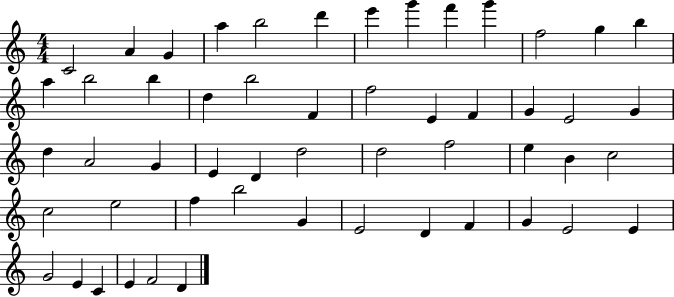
C4/h A4/q G4/q A5/q B5/h D6/q E6/q G6/q F6/q G6/q F5/h G5/q B5/q A5/q B5/h B5/q D5/q B5/h F4/q F5/h E4/q F4/q G4/q E4/h G4/q D5/q A4/h G4/q E4/q D4/q D5/h D5/h F5/h E5/q B4/q C5/h C5/h E5/h F5/q B5/h G4/q E4/h D4/q F4/q G4/q E4/h E4/q G4/h E4/q C4/q E4/q F4/h D4/q